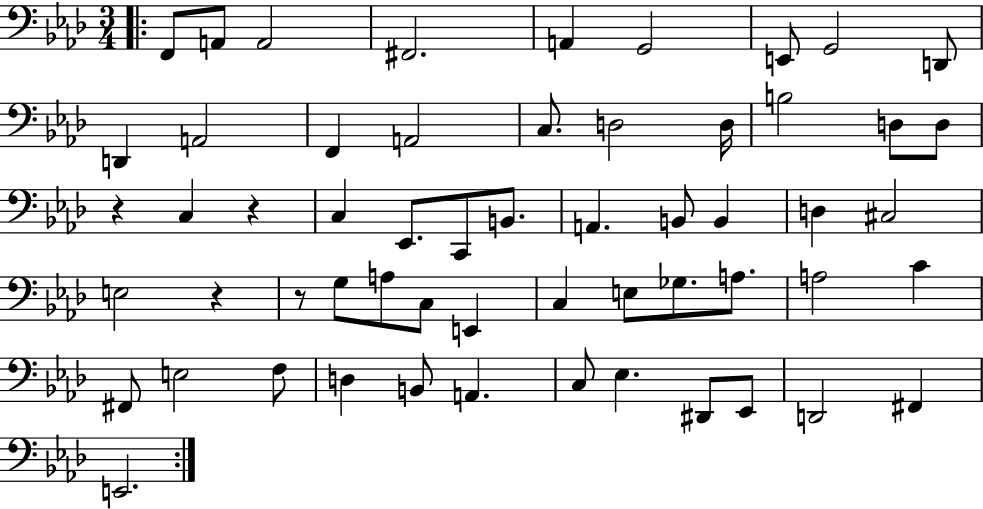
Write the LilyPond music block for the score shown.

{
  \clef bass
  \numericTimeSignature
  \time 3/4
  \key aes \major
  \repeat volta 2 { \bar ".|:" f,8 a,8 a,2 | fis,2. | a,4 g,2 | e,8 g,2 d,8 | \break d,4 a,2 | f,4 a,2 | c8. d2 d16 | b2 d8 d8 | \break r4 c4 r4 | c4 ees,8. c,8 b,8. | a,4. b,8 b,4 | d4 cis2 | \break e2 r4 | r8 g8 a8 c8 e,4 | c4 e8 ges8. a8. | a2 c'4 | \break fis,8 e2 f8 | d4 b,8 a,4. | c8 ees4. dis,8 ees,8 | d,2 fis,4 | \break e,2. | }
}